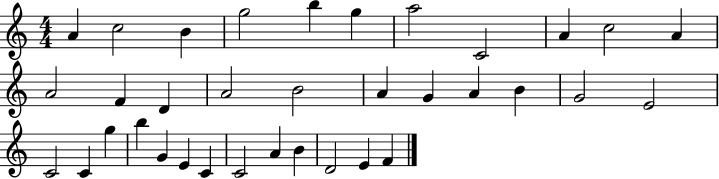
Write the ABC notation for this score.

X:1
T:
M:4/4
L:1/8
K:C
A2 c4 B2 | g4 b2 g2 | a4 C4 | A2 c4 A2 |
A4 F2 D2 | A4 B4 | A2 G2 A2 B2 | G4 E4 |
C4 C2 g2 | b2 G2 E2 C2 | C4 A2 B2 | D4 E2 F2 |]